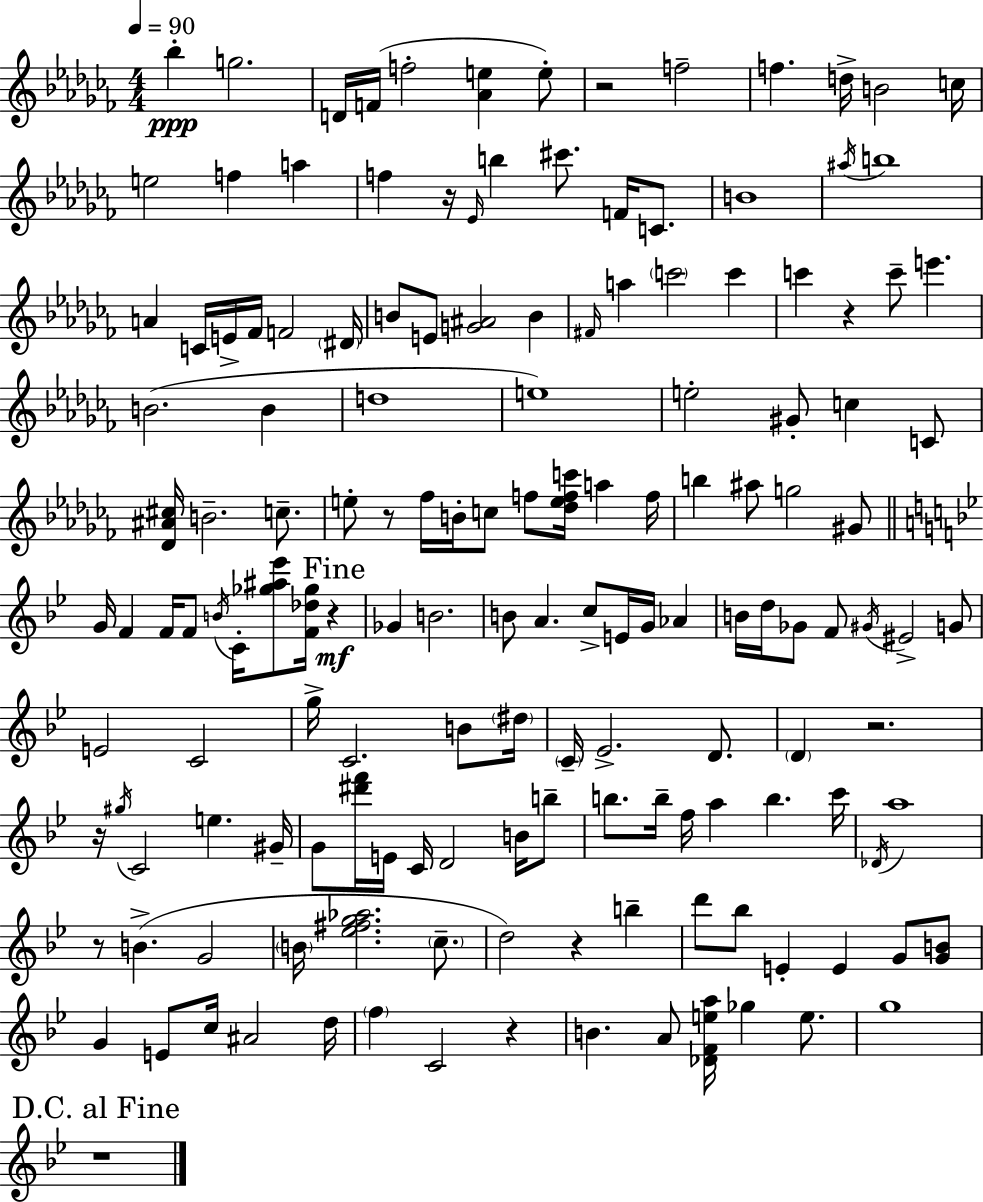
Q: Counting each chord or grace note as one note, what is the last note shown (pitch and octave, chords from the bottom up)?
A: G5